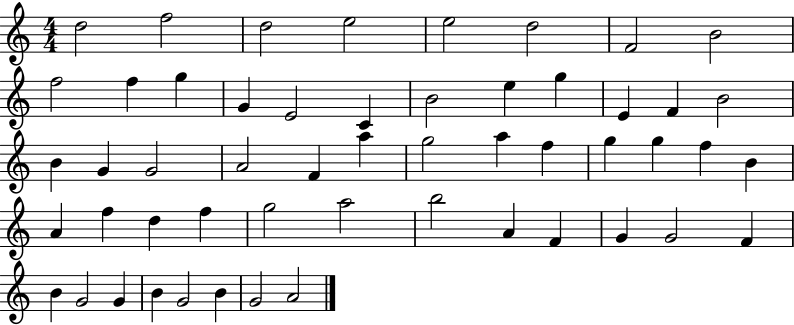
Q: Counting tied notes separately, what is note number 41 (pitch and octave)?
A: A4